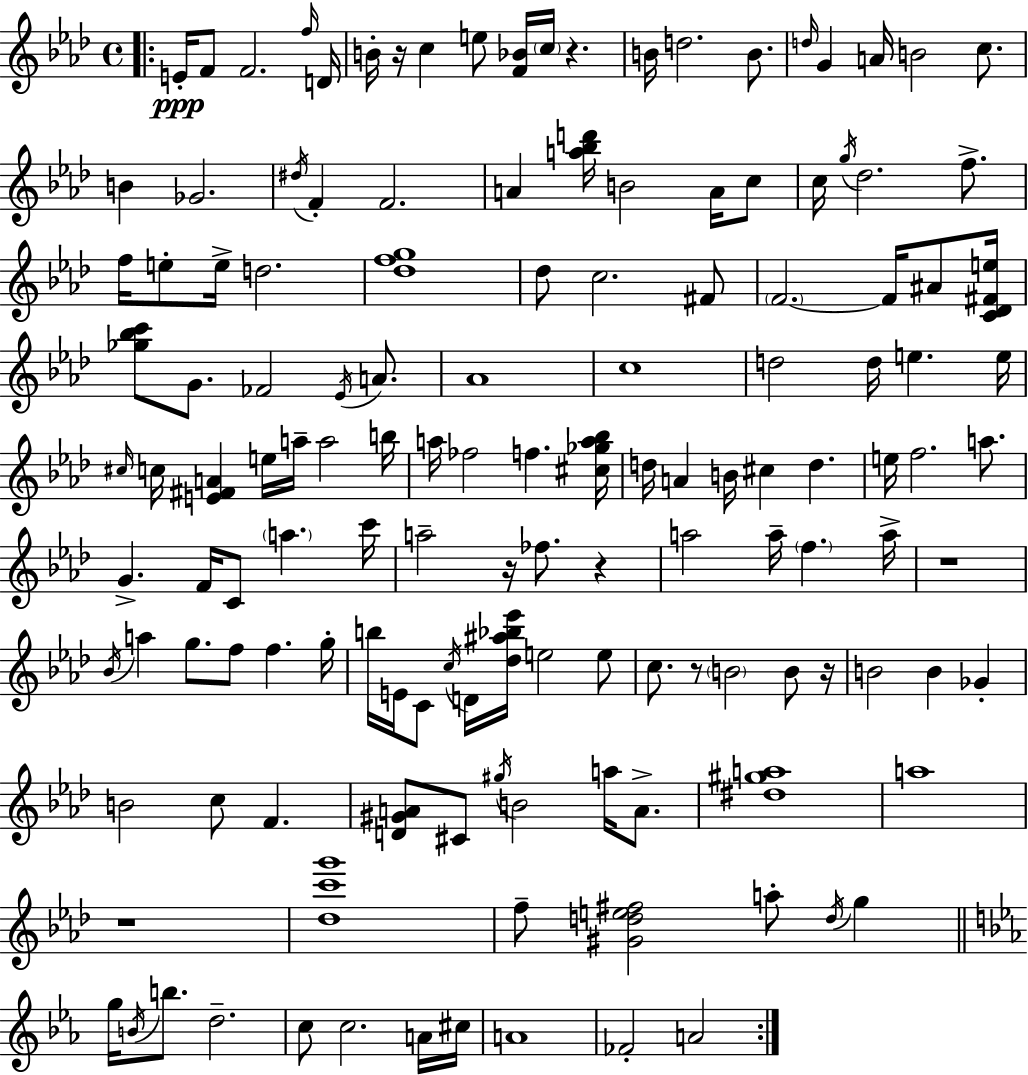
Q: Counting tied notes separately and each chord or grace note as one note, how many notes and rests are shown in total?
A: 141